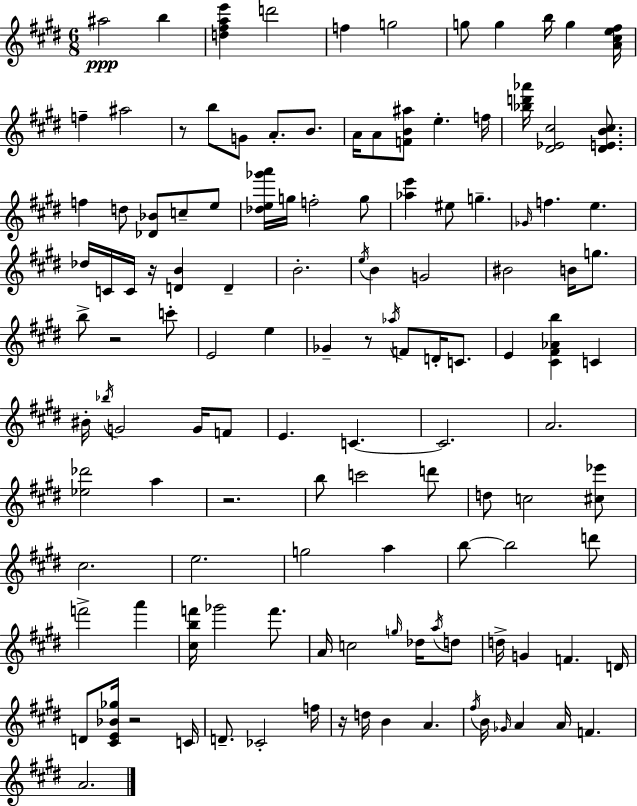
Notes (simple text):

A#5/h B5/q [D5,F#5,A5,E6]/q D6/h F5/q G5/h G5/e G5/q B5/s G5/q [A4,C#5,E5,F#5]/s F5/q A#5/h R/e B5/e G4/e A4/e. B4/e. A4/s A4/e [F4,B4,A#5]/e E5/q. F5/s [Bb5,D6,Ab6]/s [D#4,Eb4,C#5]/h [D#4,E4,B4,C#5]/e. F5/q D5/e [Db4,Bb4]/e C5/e E5/e [Db5,E5,Gb6,A6]/s G5/s F5/h G5/e [Ab5,E6]/q E#5/e G5/q. {Gb4/s} F5/q. E5/q. Db5/s C4/s C4/s R/s [D4,B4]/q D4/q B4/h. {E5/s} B4/q G4/h B#4/h B4/s G5/e. B5/e R/h C6/e E4/h E5/q Gb4/q R/e {Ab5/s} F4/e D4/s C4/e. E4/q [C#4,F#4,Ab4,B5]/q C4/q B#4/s {Bb5/s} G4/h G4/s F4/e E4/q. C4/q. C4/h. A4/h. [Eb5,Db6]/h A5/q R/h. B5/e C6/h D6/e D5/e C5/h [C#5,Eb6]/e C#5/h. E5/h. G5/h A5/q B5/e B5/h D6/e F6/h A6/q [C#5,B5,F6]/s Gb6/h F6/e. A4/s C5/h {G5/s} Db5/s {A5/s} D5/e D5/s G4/q F4/q. D4/s D4/e [C#4,E4,Bb4,Gb5]/s R/h C4/s D4/e. Cb4/h F5/s R/s D5/s B4/q A4/q. {F#5/s} B4/s {Gb4/s} A4/q A4/s F4/q. A4/h.